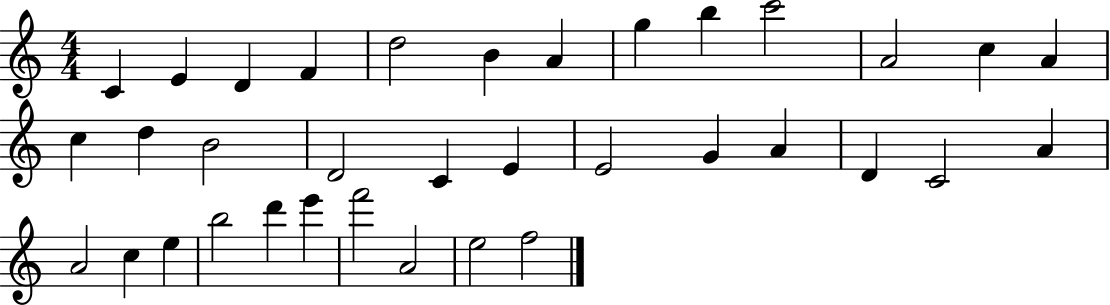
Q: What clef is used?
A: treble